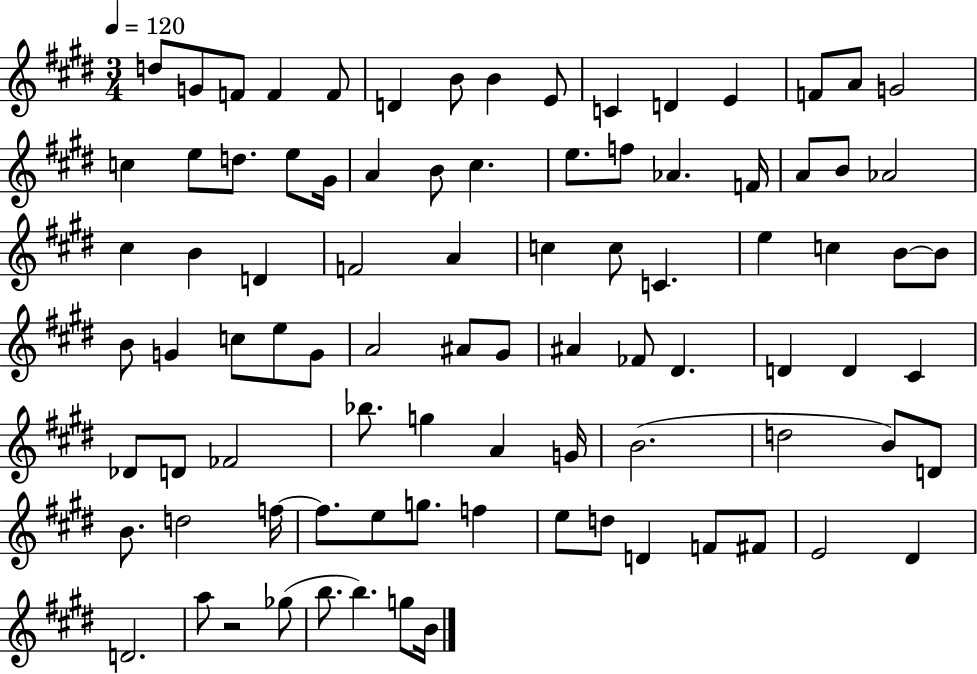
{
  \clef treble
  \numericTimeSignature
  \time 3/4
  \key e \major
  \tempo 4 = 120
  d''8 g'8 f'8 f'4 f'8 | d'4 b'8 b'4 e'8 | c'4 d'4 e'4 | f'8 a'8 g'2 | \break c''4 e''8 d''8. e''8 gis'16 | a'4 b'8 cis''4. | e''8. f''8 aes'4. f'16 | a'8 b'8 aes'2 | \break cis''4 b'4 d'4 | f'2 a'4 | c''4 c''8 c'4. | e''4 c''4 b'8~ b'8 | \break b'8 g'4 c''8 e''8 g'8 | a'2 ais'8 gis'8 | ais'4 fes'8 dis'4. | d'4 d'4 cis'4 | \break des'8 d'8 fes'2 | bes''8. g''4 a'4 g'16 | b'2.( | d''2 b'8) d'8 | \break b'8. d''2 f''16~ | f''8. e''8 g''8. f''4 | e''8 d''8 d'4 f'8 fis'8 | e'2 dis'4 | \break d'2. | a''8 r2 ges''8( | b''8. b''4.) g''8 b'16 | \bar "|."
}